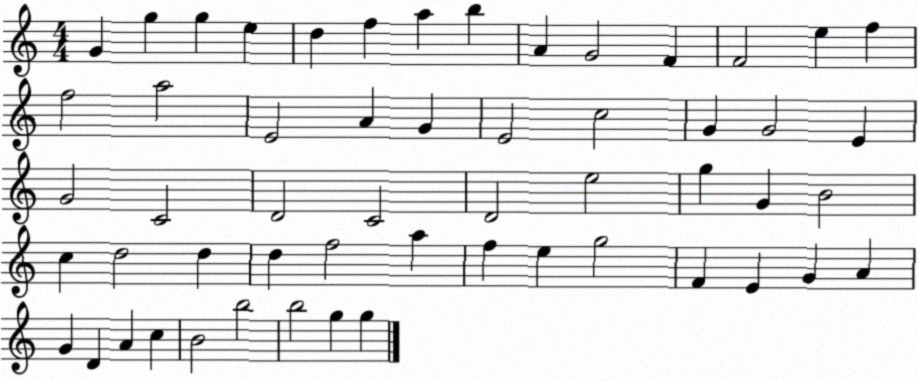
X:1
T:
M:4/4
L:1/8
K:C
G2 g2 g2 e2 | d2 f2 a2 b2 | A2 G4 F2 | F4 e2 f2 |
f4 a4 | E4 A2 G2 | E4 c4 | G2 G4 E2 |
G4 C4 | D4 C4 | D4 e4 | g2 G2 B4 |
c2 d4 d2 | d2 f4 a2 | f2 e2 g4 | F2 E2 G2 A2 |
G2 D2 A2 c2 | B4 b4 | b4 g2 g2 |]